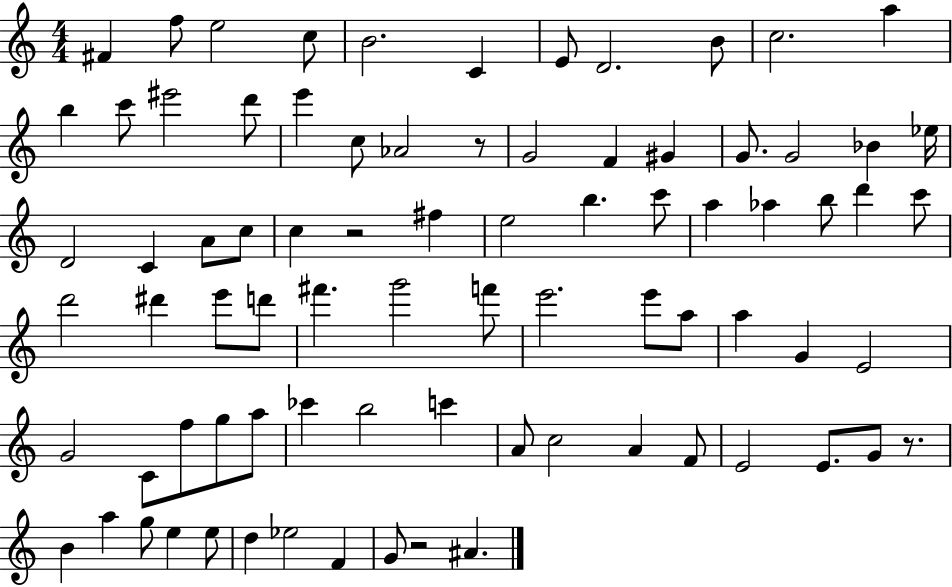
F#4/q F5/e E5/h C5/e B4/h. C4/q E4/e D4/h. B4/e C5/h. A5/q B5/q C6/e E#6/h D6/e E6/q C5/e Ab4/h R/e G4/h F4/q G#4/q G4/e. G4/h Bb4/q Eb5/s D4/h C4/q A4/e C5/e C5/q R/h F#5/q E5/h B5/q. C6/e A5/q Ab5/q B5/e D6/q C6/e D6/h D#6/q E6/e D6/e F#6/q. G6/h F6/e E6/h. E6/e A5/e A5/q G4/q E4/h G4/h C4/e F5/e G5/e A5/e Cb6/q B5/h C6/q A4/e C5/h A4/q F4/e E4/h E4/e. G4/e R/e. B4/q A5/q G5/e E5/q E5/e D5/q Eb5/h F4/q G4/e R/h A#4/q.